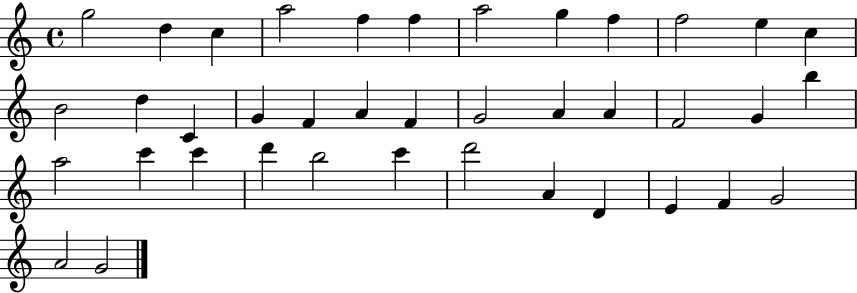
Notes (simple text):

G5/h D5/q C5/q A5/h F5/q F5/q A5/h G5/q F5/q F5/h E5/q C5/q B4/h D5/q C4/q G4/q F4/q A4/q F4/q G4/h A4/q A4/q F4/h G4/q B5/q A5/h C6/q C6/q D6/q B5/h C6/q D6/h A4/q D4/q E4/q F4/q G4/h A4/h G4/h